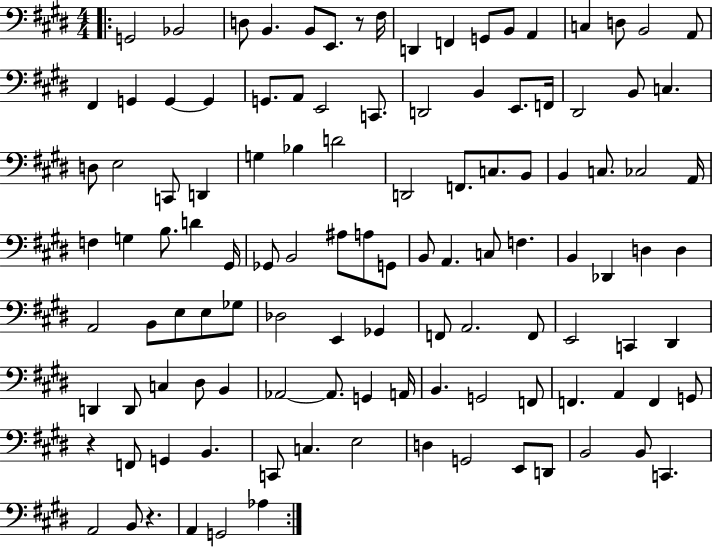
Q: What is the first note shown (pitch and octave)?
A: G2